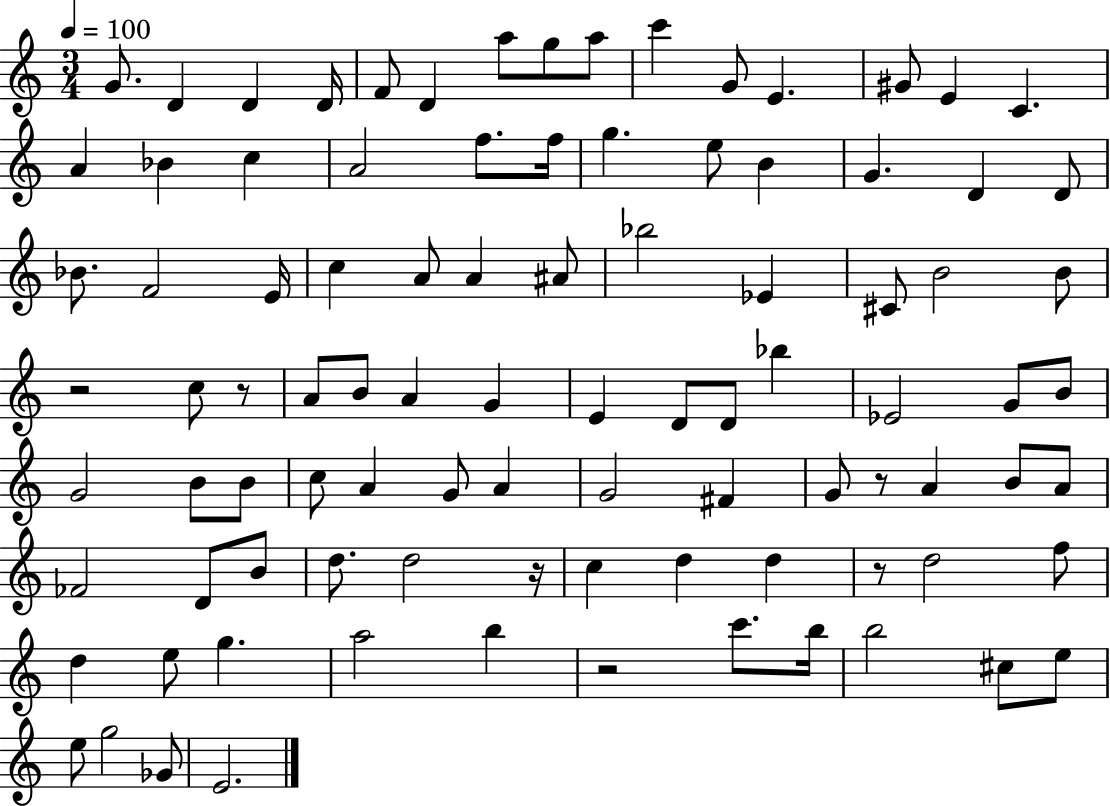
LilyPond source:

{
  \clef treble
  \numericTimeSignature
  \time 3/4
  \key c \major
  \tempo 4 = 100
  g'8. d'4 d'4 d'16 | f'8 d'4 a''8 g''8 a''8 | c'''4 g'8 e'4. | gis'8 e'4 c'4. | \break a'4 bes'4 c''4 | a'2 f''8. f''16 | g''4. e''8 b'4 | g'4. d'4 d'8 | \break bes'8. f'2 e'16 | c''4 a'8 a'4 ais'8 | bes''2 ees'4 | cis'8 b'2 b'8 | \break r2 c''8 r8 | a'8 b'8 a'4 g'4 | e'4 d'8 d'8 bes''4 | ees'2 g'8 b'8 | \break g'2 b'8 b'8 | c''8 a'4 g'8 a'4 | g'2 fis'4 | g'8 r8 a'4 b'8 a'8 | \break fes'2 d'8 b'8 | d''8. d''2 r16 | c''4 d''4 d''4 | r8 d''2 f''8 | \break d''4 e''8 g''4. | a''2 b''4 | r2 c'''8. b''16 | b''2 cis''8 e''8 | \break e''8 g''2 ges'8 | e'2. | \bar "|."
}